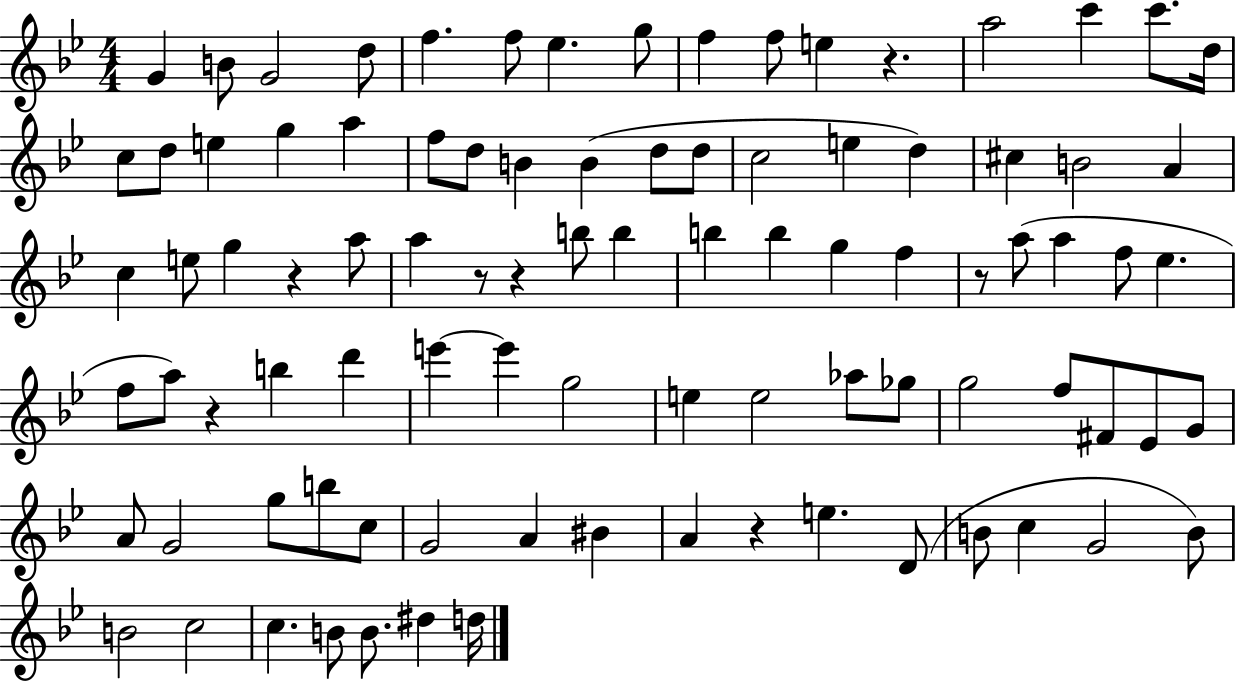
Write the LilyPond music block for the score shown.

{
  \clef treble
  \numericTimeSignature
  \time 4/4
  \key bes \major
  g'4 b'8 g'2 d''8 | f''4. f''8 ees''4. g''8 | f''4 f''8 e''4 r4. | a''2 c'''4 c'''8. d''16 | \break c''8 d''8 e''4 g''4 a''4 | f''8 d''8 b'4 b'4( d''8 d''8 | c''2 e''4 d''4) | cis''4 b'2 a'4 | \break c''4 e''8 g''4 r4 a''8 | a''4 r8 r4 b''8 b''4 | b''4 b''4 g''4 f''4 | r8 a''8( a''4 f''8 ees''4. | \break f''8 a''8) r4 b''4 d'''4 | e'''4~ e'''4 g''2 | e''4 e''2 aes''8 ges''8 | g''2 f''8 fis'8 ees'8 g'8 | \break a'8 g'2 g''8 b''8 c''8 | g'2 a'4 bis'4 | a'4 r4 e''4. d'8( | b'8 c''4 g'2 b'8) | \break b'2 c''2 | c''4. b'8 b'8. dis''4 d''16 | \bar "|."
}